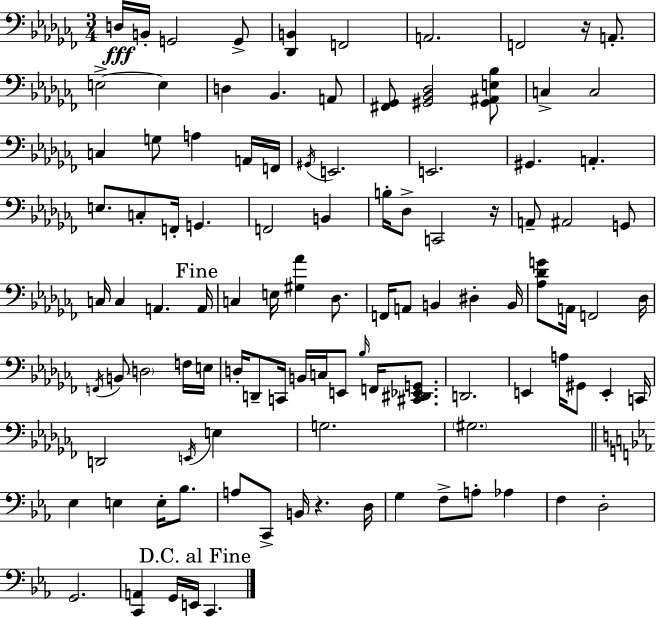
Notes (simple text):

D3/s B2/s G2/h G2/e [Db2,B2]/q F2/h A2/h. F2/h R/s A2/e. E3/h E3/q D3/q Bb2/q. A2/e [F#2,Gb2]/e [G#2,Bb2,Db3]/h [G#2,A#2,E3,Bb3]/e C3/q C3/h C3/q G3/e A3/q A2/s F2/s {G#2/s} E2/h. E2/h. G#2/q. A2/q. E3/e. C3/e F2/s G2/q. F2/h B2/q B3/s Db3/e C2/h R/s A2/e A#2/h G2/e C3/s C3/q A2/q. A2/s C3/q E3/s [G#3,Ab4]/q Db3/e. F2/s A2/e B2/q D#3/q B2/s [Ab3,Db4,G4]/e A2/s F2/h Db3/s {F2/s} B2/e D3/h F3/s E3/s D3/s D2/e C2/s B2/s C3/s E2/e {Bb3/s} F2/s [C#2,D#2,Eb2,G2]/e. D2/h. E2/q A3/s G#2/e E2/q C2/s D2/h {E2/s} E3/q G3/h. G#3/h. Eb3/q E3/q E3/s Bb3/e. A3/e C2/e B2/s R/q. D3/s G3/q F3/e A3/e Ab3/q F3/q D3/h G2/h. [C2,A2]/q G2/s E2/s C2/q.